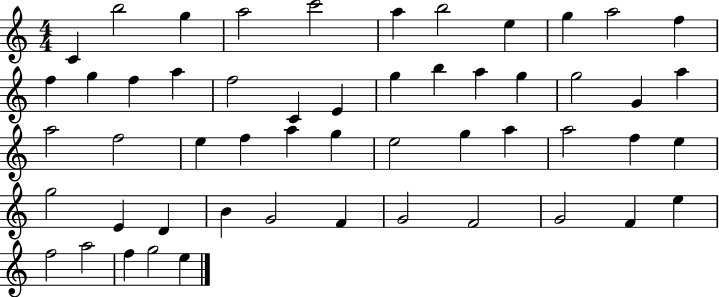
C4/q B5/h G5/q A5/h C6/h A5/q B5/h E5/q G5/q A5/h F5/q F5/q G5/q F5/q A5/q F5/h C4/q E4/q G5/q B5/q A5/q G5/q G5/h G4/q A5/q A5/h F5/h E5/q F5/q A5/q G5/q E5/h G5/q A5/q A5/h F5/q E5/q G5/h E4/q D4/q B4/q G4/h F4/q G4/h F4/h G4/h F4/q E5/q F5/h A5/h F5/q G5/h E5/q